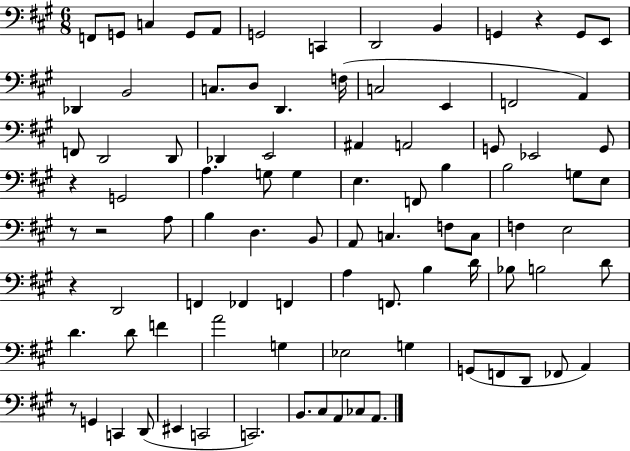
{
  \clef bass
  \numericTimeSignature
  \time 6/8
  \key a \major
  f,8 g,8 c4 g,8 a,8 | g,2 c,4 | d,2 b,4 | g,4 r4 g,8 e,8 | \break des,4 b,2 | c8. d8 d,4. f16( | c2 e,4 | f,2 a,4) | \break f,8 d,2 d,8 | des,4 e,2 | ais,4 a,2 | g,8 ees,2 g,8 | \break r4 g,2 | a4. g8 g4 | e4. f,8 b4 | b2 g8 e8 | \break r8 r2 a8 | b4 d4. b,8 | a,8 c4. f8 c8 | f4 e2 | \break r4 d,2 | f,4 fes,4 f,4 | a4 f,8. b4 d'16 | bes8 b2 d'8 | \break d'4. d'8 f'4 | a'2 g4 | ees2 g4 | g,8( f,8 d,8 fes,8 a,4) | \break r8 g,4 c,4 d,8( | eis,4 c,2 | c,2.) | b,8. cis8 a,8 ces8 a,8. | \break \bar "|."
}